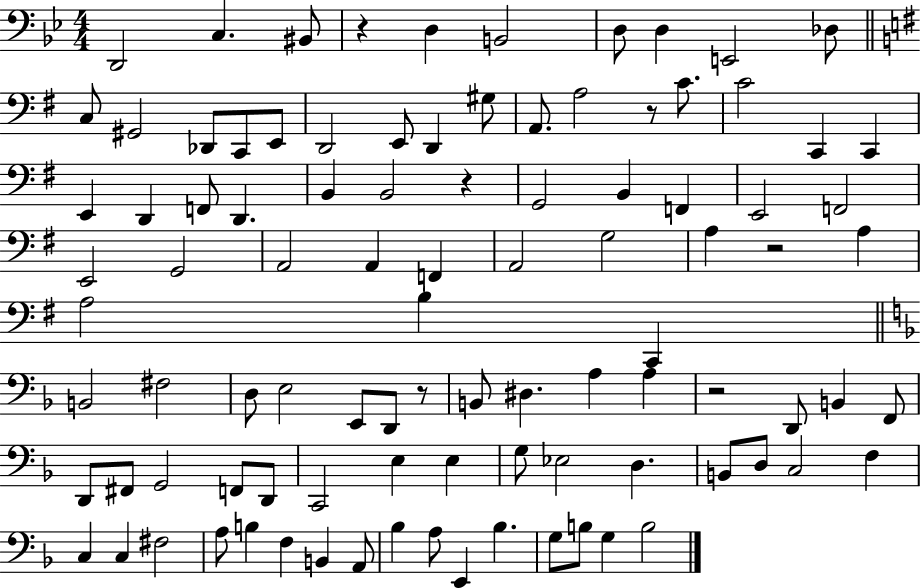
D2/h C3/q. B#2/e R/q D3/q B2/h D3/e D3/q E2/h Db3/e C3/e G#2/h Db2/e C2/e E2/e D2/h E2/e D2/q G#3/e A2/e. A3/h R/e C4/e. C4/h C2/q C2/q E2/q D2/q F2/e D2/q. B2/q B2/h R/q G2/h B2/q F2/q E2/h F2/h E2/h G2/h A2/h A2/q F2/q A2/h G3/h A3/q R/h A3/q A3/h B3/q C2/q B2/h F#3/h D3/e E3/h E2/e D2/e R/e B2/e D#3/q. A3/q A3/q R/h D2/e B2/q F2/e D2/e F#2/e G2/h F2/e D2/e C2/h E3/q E3/q G3/e Eb3/h D3/q. B2/e D3/e C3/h F3/q C3/q C3/q F#3/h A3/e B3/q F3/q B2/q A2/e Bb3/q A3/e E2/q Bb3/q. G3/e B3/e G3/q B3/h